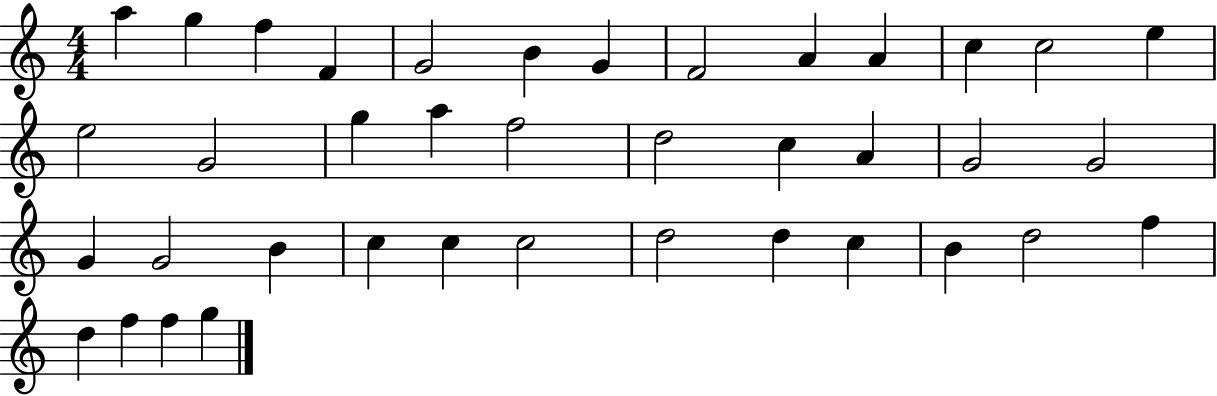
X:1
T:
M:4/4
L:1/8
K:C
a2 g2 f2 F2 | G4 B2 G2 | F4 A2 A2 | c2 c4 e2 |
e4 G4 | g2 a2 f4 | d4 c2 A2 | G4 G4 |
G2 G4 B2 | c2 c2 c4 | d4 d2 c2 | B2 d4 f2 |
d2 f2 f2 g2 |]